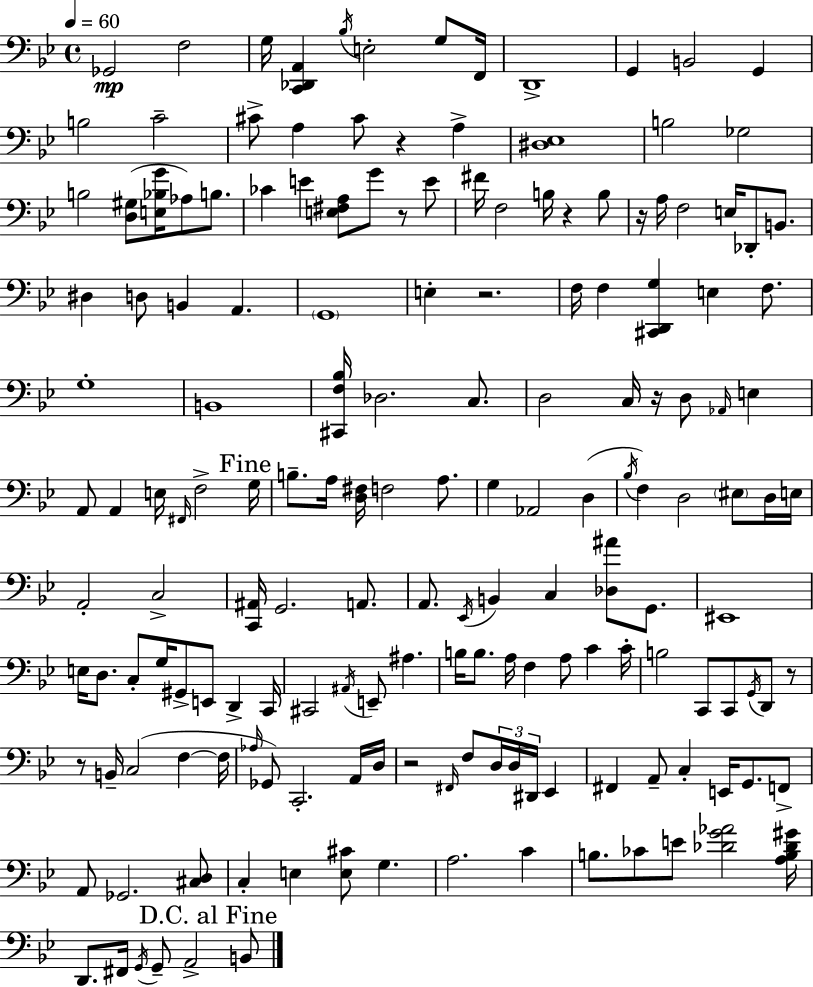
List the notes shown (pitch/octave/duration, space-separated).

Gb2/h F3/h G3/s [C2,Db2,A2]/q {Bb3/s} E3/h G3/e F2/s D2/w G2/q B2/h G2/q B3/h C4/h C#4/e A3/q C#4/e R/q A3/q [D#3,Eb3]/w B3/h Gb3/h B3/h [D3,G#3]/e [E3,Bb3,G4]/s Ab3/e B3/e. Cb4/q E4/q [E3,F#3,A3]/e G4/e R/e E4/e F#4/s F3/h B3/s R/q B3/e R/s A3/s F3/h E3/s Db2/e B2/e. D#3/q D3/e B2/q A2/q. G2/w E3/q R/h. F3/s F3/q [C#2,D2,G3]/q E3/q F3/e. G3/w B2/w [C#2,F3,Bb3]/s Db3/h. C3/e. D3/h C3/s R/s D3/e {Ab2/s} E3/q A2/e A2/q E3/s {F#2/s} F3/h G3/s B3/e. A3/s [D3,F#3]/s F3/h A3/e. G3/q Ab2/h D3/q {Bb3/s} F3/q D3/h E#3/e D3/s E3/s A2/h C3/h [C2,A#2]/s G2/h. A2/e. A2/e. {Eb2/s} B2/q C3/q [Db3,A#4]/e G2/e. E#2/w E3/s D3/e. C3/e G3/s G#2/e E2/e D2/q C2/s C#2/h {A#2/s} E2/e A#3/q. B3/s B3/e. A3/s F3/q A3/e C4/q C4/s B3/h C2/e C2/e {G2/s} D2/e R/e R/e B2/s C3/h F3/q F3/s {Ab3/s} Gb2/e C2/h. A2/s D3/s R/h {F#2/s} F3/e 3(D3/s D3/s D#2/s) Eb2/q F#2/q A2/e C3/q E2/s G2/e. F2/e A2/e Gb2/h. [C#3,D3]/e C3/q E3/q [E3,C#4]/e G3/q. A3/h. C4/q B3/e. Cb4/e E4/e [Db4,G4,Ab4]/h [A3,B3,Db4,G#4]/s D2/e. F#2/s {G2/s} G2/e A2/h B2/e